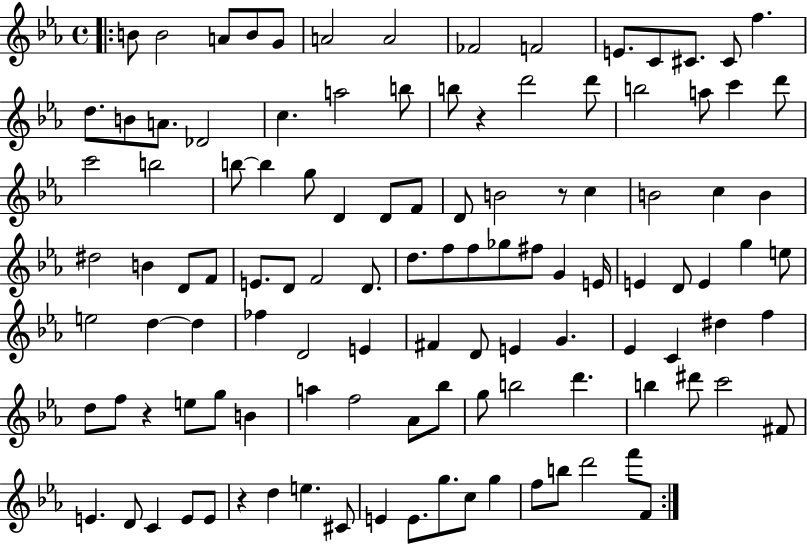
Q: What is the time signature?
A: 4/4